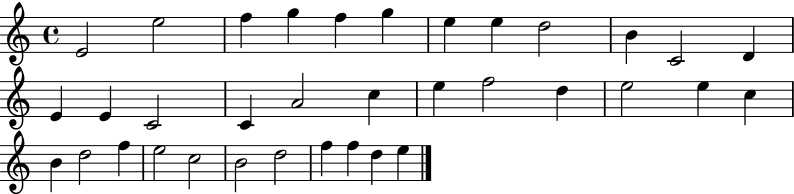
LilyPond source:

{
  \clef treble
  \time 4/4
  \defaultTimeSignature
  \key c \major
  e'2 e''2 | f''4 g''4 f''4 g''4 | e''4 e''4 d''2 | b'4 c'2 d'4 | \break e'4 e'4 c'2 | c'4 a'2 c''4 | e''4 f''2 d''4 | e''2 e''4 c''4 | \break b'4 d''2 f''4 | e''2 c''2 | b'2 d''2 | f''4 f''4 d''4 e''4 | \break \bar "|."
}